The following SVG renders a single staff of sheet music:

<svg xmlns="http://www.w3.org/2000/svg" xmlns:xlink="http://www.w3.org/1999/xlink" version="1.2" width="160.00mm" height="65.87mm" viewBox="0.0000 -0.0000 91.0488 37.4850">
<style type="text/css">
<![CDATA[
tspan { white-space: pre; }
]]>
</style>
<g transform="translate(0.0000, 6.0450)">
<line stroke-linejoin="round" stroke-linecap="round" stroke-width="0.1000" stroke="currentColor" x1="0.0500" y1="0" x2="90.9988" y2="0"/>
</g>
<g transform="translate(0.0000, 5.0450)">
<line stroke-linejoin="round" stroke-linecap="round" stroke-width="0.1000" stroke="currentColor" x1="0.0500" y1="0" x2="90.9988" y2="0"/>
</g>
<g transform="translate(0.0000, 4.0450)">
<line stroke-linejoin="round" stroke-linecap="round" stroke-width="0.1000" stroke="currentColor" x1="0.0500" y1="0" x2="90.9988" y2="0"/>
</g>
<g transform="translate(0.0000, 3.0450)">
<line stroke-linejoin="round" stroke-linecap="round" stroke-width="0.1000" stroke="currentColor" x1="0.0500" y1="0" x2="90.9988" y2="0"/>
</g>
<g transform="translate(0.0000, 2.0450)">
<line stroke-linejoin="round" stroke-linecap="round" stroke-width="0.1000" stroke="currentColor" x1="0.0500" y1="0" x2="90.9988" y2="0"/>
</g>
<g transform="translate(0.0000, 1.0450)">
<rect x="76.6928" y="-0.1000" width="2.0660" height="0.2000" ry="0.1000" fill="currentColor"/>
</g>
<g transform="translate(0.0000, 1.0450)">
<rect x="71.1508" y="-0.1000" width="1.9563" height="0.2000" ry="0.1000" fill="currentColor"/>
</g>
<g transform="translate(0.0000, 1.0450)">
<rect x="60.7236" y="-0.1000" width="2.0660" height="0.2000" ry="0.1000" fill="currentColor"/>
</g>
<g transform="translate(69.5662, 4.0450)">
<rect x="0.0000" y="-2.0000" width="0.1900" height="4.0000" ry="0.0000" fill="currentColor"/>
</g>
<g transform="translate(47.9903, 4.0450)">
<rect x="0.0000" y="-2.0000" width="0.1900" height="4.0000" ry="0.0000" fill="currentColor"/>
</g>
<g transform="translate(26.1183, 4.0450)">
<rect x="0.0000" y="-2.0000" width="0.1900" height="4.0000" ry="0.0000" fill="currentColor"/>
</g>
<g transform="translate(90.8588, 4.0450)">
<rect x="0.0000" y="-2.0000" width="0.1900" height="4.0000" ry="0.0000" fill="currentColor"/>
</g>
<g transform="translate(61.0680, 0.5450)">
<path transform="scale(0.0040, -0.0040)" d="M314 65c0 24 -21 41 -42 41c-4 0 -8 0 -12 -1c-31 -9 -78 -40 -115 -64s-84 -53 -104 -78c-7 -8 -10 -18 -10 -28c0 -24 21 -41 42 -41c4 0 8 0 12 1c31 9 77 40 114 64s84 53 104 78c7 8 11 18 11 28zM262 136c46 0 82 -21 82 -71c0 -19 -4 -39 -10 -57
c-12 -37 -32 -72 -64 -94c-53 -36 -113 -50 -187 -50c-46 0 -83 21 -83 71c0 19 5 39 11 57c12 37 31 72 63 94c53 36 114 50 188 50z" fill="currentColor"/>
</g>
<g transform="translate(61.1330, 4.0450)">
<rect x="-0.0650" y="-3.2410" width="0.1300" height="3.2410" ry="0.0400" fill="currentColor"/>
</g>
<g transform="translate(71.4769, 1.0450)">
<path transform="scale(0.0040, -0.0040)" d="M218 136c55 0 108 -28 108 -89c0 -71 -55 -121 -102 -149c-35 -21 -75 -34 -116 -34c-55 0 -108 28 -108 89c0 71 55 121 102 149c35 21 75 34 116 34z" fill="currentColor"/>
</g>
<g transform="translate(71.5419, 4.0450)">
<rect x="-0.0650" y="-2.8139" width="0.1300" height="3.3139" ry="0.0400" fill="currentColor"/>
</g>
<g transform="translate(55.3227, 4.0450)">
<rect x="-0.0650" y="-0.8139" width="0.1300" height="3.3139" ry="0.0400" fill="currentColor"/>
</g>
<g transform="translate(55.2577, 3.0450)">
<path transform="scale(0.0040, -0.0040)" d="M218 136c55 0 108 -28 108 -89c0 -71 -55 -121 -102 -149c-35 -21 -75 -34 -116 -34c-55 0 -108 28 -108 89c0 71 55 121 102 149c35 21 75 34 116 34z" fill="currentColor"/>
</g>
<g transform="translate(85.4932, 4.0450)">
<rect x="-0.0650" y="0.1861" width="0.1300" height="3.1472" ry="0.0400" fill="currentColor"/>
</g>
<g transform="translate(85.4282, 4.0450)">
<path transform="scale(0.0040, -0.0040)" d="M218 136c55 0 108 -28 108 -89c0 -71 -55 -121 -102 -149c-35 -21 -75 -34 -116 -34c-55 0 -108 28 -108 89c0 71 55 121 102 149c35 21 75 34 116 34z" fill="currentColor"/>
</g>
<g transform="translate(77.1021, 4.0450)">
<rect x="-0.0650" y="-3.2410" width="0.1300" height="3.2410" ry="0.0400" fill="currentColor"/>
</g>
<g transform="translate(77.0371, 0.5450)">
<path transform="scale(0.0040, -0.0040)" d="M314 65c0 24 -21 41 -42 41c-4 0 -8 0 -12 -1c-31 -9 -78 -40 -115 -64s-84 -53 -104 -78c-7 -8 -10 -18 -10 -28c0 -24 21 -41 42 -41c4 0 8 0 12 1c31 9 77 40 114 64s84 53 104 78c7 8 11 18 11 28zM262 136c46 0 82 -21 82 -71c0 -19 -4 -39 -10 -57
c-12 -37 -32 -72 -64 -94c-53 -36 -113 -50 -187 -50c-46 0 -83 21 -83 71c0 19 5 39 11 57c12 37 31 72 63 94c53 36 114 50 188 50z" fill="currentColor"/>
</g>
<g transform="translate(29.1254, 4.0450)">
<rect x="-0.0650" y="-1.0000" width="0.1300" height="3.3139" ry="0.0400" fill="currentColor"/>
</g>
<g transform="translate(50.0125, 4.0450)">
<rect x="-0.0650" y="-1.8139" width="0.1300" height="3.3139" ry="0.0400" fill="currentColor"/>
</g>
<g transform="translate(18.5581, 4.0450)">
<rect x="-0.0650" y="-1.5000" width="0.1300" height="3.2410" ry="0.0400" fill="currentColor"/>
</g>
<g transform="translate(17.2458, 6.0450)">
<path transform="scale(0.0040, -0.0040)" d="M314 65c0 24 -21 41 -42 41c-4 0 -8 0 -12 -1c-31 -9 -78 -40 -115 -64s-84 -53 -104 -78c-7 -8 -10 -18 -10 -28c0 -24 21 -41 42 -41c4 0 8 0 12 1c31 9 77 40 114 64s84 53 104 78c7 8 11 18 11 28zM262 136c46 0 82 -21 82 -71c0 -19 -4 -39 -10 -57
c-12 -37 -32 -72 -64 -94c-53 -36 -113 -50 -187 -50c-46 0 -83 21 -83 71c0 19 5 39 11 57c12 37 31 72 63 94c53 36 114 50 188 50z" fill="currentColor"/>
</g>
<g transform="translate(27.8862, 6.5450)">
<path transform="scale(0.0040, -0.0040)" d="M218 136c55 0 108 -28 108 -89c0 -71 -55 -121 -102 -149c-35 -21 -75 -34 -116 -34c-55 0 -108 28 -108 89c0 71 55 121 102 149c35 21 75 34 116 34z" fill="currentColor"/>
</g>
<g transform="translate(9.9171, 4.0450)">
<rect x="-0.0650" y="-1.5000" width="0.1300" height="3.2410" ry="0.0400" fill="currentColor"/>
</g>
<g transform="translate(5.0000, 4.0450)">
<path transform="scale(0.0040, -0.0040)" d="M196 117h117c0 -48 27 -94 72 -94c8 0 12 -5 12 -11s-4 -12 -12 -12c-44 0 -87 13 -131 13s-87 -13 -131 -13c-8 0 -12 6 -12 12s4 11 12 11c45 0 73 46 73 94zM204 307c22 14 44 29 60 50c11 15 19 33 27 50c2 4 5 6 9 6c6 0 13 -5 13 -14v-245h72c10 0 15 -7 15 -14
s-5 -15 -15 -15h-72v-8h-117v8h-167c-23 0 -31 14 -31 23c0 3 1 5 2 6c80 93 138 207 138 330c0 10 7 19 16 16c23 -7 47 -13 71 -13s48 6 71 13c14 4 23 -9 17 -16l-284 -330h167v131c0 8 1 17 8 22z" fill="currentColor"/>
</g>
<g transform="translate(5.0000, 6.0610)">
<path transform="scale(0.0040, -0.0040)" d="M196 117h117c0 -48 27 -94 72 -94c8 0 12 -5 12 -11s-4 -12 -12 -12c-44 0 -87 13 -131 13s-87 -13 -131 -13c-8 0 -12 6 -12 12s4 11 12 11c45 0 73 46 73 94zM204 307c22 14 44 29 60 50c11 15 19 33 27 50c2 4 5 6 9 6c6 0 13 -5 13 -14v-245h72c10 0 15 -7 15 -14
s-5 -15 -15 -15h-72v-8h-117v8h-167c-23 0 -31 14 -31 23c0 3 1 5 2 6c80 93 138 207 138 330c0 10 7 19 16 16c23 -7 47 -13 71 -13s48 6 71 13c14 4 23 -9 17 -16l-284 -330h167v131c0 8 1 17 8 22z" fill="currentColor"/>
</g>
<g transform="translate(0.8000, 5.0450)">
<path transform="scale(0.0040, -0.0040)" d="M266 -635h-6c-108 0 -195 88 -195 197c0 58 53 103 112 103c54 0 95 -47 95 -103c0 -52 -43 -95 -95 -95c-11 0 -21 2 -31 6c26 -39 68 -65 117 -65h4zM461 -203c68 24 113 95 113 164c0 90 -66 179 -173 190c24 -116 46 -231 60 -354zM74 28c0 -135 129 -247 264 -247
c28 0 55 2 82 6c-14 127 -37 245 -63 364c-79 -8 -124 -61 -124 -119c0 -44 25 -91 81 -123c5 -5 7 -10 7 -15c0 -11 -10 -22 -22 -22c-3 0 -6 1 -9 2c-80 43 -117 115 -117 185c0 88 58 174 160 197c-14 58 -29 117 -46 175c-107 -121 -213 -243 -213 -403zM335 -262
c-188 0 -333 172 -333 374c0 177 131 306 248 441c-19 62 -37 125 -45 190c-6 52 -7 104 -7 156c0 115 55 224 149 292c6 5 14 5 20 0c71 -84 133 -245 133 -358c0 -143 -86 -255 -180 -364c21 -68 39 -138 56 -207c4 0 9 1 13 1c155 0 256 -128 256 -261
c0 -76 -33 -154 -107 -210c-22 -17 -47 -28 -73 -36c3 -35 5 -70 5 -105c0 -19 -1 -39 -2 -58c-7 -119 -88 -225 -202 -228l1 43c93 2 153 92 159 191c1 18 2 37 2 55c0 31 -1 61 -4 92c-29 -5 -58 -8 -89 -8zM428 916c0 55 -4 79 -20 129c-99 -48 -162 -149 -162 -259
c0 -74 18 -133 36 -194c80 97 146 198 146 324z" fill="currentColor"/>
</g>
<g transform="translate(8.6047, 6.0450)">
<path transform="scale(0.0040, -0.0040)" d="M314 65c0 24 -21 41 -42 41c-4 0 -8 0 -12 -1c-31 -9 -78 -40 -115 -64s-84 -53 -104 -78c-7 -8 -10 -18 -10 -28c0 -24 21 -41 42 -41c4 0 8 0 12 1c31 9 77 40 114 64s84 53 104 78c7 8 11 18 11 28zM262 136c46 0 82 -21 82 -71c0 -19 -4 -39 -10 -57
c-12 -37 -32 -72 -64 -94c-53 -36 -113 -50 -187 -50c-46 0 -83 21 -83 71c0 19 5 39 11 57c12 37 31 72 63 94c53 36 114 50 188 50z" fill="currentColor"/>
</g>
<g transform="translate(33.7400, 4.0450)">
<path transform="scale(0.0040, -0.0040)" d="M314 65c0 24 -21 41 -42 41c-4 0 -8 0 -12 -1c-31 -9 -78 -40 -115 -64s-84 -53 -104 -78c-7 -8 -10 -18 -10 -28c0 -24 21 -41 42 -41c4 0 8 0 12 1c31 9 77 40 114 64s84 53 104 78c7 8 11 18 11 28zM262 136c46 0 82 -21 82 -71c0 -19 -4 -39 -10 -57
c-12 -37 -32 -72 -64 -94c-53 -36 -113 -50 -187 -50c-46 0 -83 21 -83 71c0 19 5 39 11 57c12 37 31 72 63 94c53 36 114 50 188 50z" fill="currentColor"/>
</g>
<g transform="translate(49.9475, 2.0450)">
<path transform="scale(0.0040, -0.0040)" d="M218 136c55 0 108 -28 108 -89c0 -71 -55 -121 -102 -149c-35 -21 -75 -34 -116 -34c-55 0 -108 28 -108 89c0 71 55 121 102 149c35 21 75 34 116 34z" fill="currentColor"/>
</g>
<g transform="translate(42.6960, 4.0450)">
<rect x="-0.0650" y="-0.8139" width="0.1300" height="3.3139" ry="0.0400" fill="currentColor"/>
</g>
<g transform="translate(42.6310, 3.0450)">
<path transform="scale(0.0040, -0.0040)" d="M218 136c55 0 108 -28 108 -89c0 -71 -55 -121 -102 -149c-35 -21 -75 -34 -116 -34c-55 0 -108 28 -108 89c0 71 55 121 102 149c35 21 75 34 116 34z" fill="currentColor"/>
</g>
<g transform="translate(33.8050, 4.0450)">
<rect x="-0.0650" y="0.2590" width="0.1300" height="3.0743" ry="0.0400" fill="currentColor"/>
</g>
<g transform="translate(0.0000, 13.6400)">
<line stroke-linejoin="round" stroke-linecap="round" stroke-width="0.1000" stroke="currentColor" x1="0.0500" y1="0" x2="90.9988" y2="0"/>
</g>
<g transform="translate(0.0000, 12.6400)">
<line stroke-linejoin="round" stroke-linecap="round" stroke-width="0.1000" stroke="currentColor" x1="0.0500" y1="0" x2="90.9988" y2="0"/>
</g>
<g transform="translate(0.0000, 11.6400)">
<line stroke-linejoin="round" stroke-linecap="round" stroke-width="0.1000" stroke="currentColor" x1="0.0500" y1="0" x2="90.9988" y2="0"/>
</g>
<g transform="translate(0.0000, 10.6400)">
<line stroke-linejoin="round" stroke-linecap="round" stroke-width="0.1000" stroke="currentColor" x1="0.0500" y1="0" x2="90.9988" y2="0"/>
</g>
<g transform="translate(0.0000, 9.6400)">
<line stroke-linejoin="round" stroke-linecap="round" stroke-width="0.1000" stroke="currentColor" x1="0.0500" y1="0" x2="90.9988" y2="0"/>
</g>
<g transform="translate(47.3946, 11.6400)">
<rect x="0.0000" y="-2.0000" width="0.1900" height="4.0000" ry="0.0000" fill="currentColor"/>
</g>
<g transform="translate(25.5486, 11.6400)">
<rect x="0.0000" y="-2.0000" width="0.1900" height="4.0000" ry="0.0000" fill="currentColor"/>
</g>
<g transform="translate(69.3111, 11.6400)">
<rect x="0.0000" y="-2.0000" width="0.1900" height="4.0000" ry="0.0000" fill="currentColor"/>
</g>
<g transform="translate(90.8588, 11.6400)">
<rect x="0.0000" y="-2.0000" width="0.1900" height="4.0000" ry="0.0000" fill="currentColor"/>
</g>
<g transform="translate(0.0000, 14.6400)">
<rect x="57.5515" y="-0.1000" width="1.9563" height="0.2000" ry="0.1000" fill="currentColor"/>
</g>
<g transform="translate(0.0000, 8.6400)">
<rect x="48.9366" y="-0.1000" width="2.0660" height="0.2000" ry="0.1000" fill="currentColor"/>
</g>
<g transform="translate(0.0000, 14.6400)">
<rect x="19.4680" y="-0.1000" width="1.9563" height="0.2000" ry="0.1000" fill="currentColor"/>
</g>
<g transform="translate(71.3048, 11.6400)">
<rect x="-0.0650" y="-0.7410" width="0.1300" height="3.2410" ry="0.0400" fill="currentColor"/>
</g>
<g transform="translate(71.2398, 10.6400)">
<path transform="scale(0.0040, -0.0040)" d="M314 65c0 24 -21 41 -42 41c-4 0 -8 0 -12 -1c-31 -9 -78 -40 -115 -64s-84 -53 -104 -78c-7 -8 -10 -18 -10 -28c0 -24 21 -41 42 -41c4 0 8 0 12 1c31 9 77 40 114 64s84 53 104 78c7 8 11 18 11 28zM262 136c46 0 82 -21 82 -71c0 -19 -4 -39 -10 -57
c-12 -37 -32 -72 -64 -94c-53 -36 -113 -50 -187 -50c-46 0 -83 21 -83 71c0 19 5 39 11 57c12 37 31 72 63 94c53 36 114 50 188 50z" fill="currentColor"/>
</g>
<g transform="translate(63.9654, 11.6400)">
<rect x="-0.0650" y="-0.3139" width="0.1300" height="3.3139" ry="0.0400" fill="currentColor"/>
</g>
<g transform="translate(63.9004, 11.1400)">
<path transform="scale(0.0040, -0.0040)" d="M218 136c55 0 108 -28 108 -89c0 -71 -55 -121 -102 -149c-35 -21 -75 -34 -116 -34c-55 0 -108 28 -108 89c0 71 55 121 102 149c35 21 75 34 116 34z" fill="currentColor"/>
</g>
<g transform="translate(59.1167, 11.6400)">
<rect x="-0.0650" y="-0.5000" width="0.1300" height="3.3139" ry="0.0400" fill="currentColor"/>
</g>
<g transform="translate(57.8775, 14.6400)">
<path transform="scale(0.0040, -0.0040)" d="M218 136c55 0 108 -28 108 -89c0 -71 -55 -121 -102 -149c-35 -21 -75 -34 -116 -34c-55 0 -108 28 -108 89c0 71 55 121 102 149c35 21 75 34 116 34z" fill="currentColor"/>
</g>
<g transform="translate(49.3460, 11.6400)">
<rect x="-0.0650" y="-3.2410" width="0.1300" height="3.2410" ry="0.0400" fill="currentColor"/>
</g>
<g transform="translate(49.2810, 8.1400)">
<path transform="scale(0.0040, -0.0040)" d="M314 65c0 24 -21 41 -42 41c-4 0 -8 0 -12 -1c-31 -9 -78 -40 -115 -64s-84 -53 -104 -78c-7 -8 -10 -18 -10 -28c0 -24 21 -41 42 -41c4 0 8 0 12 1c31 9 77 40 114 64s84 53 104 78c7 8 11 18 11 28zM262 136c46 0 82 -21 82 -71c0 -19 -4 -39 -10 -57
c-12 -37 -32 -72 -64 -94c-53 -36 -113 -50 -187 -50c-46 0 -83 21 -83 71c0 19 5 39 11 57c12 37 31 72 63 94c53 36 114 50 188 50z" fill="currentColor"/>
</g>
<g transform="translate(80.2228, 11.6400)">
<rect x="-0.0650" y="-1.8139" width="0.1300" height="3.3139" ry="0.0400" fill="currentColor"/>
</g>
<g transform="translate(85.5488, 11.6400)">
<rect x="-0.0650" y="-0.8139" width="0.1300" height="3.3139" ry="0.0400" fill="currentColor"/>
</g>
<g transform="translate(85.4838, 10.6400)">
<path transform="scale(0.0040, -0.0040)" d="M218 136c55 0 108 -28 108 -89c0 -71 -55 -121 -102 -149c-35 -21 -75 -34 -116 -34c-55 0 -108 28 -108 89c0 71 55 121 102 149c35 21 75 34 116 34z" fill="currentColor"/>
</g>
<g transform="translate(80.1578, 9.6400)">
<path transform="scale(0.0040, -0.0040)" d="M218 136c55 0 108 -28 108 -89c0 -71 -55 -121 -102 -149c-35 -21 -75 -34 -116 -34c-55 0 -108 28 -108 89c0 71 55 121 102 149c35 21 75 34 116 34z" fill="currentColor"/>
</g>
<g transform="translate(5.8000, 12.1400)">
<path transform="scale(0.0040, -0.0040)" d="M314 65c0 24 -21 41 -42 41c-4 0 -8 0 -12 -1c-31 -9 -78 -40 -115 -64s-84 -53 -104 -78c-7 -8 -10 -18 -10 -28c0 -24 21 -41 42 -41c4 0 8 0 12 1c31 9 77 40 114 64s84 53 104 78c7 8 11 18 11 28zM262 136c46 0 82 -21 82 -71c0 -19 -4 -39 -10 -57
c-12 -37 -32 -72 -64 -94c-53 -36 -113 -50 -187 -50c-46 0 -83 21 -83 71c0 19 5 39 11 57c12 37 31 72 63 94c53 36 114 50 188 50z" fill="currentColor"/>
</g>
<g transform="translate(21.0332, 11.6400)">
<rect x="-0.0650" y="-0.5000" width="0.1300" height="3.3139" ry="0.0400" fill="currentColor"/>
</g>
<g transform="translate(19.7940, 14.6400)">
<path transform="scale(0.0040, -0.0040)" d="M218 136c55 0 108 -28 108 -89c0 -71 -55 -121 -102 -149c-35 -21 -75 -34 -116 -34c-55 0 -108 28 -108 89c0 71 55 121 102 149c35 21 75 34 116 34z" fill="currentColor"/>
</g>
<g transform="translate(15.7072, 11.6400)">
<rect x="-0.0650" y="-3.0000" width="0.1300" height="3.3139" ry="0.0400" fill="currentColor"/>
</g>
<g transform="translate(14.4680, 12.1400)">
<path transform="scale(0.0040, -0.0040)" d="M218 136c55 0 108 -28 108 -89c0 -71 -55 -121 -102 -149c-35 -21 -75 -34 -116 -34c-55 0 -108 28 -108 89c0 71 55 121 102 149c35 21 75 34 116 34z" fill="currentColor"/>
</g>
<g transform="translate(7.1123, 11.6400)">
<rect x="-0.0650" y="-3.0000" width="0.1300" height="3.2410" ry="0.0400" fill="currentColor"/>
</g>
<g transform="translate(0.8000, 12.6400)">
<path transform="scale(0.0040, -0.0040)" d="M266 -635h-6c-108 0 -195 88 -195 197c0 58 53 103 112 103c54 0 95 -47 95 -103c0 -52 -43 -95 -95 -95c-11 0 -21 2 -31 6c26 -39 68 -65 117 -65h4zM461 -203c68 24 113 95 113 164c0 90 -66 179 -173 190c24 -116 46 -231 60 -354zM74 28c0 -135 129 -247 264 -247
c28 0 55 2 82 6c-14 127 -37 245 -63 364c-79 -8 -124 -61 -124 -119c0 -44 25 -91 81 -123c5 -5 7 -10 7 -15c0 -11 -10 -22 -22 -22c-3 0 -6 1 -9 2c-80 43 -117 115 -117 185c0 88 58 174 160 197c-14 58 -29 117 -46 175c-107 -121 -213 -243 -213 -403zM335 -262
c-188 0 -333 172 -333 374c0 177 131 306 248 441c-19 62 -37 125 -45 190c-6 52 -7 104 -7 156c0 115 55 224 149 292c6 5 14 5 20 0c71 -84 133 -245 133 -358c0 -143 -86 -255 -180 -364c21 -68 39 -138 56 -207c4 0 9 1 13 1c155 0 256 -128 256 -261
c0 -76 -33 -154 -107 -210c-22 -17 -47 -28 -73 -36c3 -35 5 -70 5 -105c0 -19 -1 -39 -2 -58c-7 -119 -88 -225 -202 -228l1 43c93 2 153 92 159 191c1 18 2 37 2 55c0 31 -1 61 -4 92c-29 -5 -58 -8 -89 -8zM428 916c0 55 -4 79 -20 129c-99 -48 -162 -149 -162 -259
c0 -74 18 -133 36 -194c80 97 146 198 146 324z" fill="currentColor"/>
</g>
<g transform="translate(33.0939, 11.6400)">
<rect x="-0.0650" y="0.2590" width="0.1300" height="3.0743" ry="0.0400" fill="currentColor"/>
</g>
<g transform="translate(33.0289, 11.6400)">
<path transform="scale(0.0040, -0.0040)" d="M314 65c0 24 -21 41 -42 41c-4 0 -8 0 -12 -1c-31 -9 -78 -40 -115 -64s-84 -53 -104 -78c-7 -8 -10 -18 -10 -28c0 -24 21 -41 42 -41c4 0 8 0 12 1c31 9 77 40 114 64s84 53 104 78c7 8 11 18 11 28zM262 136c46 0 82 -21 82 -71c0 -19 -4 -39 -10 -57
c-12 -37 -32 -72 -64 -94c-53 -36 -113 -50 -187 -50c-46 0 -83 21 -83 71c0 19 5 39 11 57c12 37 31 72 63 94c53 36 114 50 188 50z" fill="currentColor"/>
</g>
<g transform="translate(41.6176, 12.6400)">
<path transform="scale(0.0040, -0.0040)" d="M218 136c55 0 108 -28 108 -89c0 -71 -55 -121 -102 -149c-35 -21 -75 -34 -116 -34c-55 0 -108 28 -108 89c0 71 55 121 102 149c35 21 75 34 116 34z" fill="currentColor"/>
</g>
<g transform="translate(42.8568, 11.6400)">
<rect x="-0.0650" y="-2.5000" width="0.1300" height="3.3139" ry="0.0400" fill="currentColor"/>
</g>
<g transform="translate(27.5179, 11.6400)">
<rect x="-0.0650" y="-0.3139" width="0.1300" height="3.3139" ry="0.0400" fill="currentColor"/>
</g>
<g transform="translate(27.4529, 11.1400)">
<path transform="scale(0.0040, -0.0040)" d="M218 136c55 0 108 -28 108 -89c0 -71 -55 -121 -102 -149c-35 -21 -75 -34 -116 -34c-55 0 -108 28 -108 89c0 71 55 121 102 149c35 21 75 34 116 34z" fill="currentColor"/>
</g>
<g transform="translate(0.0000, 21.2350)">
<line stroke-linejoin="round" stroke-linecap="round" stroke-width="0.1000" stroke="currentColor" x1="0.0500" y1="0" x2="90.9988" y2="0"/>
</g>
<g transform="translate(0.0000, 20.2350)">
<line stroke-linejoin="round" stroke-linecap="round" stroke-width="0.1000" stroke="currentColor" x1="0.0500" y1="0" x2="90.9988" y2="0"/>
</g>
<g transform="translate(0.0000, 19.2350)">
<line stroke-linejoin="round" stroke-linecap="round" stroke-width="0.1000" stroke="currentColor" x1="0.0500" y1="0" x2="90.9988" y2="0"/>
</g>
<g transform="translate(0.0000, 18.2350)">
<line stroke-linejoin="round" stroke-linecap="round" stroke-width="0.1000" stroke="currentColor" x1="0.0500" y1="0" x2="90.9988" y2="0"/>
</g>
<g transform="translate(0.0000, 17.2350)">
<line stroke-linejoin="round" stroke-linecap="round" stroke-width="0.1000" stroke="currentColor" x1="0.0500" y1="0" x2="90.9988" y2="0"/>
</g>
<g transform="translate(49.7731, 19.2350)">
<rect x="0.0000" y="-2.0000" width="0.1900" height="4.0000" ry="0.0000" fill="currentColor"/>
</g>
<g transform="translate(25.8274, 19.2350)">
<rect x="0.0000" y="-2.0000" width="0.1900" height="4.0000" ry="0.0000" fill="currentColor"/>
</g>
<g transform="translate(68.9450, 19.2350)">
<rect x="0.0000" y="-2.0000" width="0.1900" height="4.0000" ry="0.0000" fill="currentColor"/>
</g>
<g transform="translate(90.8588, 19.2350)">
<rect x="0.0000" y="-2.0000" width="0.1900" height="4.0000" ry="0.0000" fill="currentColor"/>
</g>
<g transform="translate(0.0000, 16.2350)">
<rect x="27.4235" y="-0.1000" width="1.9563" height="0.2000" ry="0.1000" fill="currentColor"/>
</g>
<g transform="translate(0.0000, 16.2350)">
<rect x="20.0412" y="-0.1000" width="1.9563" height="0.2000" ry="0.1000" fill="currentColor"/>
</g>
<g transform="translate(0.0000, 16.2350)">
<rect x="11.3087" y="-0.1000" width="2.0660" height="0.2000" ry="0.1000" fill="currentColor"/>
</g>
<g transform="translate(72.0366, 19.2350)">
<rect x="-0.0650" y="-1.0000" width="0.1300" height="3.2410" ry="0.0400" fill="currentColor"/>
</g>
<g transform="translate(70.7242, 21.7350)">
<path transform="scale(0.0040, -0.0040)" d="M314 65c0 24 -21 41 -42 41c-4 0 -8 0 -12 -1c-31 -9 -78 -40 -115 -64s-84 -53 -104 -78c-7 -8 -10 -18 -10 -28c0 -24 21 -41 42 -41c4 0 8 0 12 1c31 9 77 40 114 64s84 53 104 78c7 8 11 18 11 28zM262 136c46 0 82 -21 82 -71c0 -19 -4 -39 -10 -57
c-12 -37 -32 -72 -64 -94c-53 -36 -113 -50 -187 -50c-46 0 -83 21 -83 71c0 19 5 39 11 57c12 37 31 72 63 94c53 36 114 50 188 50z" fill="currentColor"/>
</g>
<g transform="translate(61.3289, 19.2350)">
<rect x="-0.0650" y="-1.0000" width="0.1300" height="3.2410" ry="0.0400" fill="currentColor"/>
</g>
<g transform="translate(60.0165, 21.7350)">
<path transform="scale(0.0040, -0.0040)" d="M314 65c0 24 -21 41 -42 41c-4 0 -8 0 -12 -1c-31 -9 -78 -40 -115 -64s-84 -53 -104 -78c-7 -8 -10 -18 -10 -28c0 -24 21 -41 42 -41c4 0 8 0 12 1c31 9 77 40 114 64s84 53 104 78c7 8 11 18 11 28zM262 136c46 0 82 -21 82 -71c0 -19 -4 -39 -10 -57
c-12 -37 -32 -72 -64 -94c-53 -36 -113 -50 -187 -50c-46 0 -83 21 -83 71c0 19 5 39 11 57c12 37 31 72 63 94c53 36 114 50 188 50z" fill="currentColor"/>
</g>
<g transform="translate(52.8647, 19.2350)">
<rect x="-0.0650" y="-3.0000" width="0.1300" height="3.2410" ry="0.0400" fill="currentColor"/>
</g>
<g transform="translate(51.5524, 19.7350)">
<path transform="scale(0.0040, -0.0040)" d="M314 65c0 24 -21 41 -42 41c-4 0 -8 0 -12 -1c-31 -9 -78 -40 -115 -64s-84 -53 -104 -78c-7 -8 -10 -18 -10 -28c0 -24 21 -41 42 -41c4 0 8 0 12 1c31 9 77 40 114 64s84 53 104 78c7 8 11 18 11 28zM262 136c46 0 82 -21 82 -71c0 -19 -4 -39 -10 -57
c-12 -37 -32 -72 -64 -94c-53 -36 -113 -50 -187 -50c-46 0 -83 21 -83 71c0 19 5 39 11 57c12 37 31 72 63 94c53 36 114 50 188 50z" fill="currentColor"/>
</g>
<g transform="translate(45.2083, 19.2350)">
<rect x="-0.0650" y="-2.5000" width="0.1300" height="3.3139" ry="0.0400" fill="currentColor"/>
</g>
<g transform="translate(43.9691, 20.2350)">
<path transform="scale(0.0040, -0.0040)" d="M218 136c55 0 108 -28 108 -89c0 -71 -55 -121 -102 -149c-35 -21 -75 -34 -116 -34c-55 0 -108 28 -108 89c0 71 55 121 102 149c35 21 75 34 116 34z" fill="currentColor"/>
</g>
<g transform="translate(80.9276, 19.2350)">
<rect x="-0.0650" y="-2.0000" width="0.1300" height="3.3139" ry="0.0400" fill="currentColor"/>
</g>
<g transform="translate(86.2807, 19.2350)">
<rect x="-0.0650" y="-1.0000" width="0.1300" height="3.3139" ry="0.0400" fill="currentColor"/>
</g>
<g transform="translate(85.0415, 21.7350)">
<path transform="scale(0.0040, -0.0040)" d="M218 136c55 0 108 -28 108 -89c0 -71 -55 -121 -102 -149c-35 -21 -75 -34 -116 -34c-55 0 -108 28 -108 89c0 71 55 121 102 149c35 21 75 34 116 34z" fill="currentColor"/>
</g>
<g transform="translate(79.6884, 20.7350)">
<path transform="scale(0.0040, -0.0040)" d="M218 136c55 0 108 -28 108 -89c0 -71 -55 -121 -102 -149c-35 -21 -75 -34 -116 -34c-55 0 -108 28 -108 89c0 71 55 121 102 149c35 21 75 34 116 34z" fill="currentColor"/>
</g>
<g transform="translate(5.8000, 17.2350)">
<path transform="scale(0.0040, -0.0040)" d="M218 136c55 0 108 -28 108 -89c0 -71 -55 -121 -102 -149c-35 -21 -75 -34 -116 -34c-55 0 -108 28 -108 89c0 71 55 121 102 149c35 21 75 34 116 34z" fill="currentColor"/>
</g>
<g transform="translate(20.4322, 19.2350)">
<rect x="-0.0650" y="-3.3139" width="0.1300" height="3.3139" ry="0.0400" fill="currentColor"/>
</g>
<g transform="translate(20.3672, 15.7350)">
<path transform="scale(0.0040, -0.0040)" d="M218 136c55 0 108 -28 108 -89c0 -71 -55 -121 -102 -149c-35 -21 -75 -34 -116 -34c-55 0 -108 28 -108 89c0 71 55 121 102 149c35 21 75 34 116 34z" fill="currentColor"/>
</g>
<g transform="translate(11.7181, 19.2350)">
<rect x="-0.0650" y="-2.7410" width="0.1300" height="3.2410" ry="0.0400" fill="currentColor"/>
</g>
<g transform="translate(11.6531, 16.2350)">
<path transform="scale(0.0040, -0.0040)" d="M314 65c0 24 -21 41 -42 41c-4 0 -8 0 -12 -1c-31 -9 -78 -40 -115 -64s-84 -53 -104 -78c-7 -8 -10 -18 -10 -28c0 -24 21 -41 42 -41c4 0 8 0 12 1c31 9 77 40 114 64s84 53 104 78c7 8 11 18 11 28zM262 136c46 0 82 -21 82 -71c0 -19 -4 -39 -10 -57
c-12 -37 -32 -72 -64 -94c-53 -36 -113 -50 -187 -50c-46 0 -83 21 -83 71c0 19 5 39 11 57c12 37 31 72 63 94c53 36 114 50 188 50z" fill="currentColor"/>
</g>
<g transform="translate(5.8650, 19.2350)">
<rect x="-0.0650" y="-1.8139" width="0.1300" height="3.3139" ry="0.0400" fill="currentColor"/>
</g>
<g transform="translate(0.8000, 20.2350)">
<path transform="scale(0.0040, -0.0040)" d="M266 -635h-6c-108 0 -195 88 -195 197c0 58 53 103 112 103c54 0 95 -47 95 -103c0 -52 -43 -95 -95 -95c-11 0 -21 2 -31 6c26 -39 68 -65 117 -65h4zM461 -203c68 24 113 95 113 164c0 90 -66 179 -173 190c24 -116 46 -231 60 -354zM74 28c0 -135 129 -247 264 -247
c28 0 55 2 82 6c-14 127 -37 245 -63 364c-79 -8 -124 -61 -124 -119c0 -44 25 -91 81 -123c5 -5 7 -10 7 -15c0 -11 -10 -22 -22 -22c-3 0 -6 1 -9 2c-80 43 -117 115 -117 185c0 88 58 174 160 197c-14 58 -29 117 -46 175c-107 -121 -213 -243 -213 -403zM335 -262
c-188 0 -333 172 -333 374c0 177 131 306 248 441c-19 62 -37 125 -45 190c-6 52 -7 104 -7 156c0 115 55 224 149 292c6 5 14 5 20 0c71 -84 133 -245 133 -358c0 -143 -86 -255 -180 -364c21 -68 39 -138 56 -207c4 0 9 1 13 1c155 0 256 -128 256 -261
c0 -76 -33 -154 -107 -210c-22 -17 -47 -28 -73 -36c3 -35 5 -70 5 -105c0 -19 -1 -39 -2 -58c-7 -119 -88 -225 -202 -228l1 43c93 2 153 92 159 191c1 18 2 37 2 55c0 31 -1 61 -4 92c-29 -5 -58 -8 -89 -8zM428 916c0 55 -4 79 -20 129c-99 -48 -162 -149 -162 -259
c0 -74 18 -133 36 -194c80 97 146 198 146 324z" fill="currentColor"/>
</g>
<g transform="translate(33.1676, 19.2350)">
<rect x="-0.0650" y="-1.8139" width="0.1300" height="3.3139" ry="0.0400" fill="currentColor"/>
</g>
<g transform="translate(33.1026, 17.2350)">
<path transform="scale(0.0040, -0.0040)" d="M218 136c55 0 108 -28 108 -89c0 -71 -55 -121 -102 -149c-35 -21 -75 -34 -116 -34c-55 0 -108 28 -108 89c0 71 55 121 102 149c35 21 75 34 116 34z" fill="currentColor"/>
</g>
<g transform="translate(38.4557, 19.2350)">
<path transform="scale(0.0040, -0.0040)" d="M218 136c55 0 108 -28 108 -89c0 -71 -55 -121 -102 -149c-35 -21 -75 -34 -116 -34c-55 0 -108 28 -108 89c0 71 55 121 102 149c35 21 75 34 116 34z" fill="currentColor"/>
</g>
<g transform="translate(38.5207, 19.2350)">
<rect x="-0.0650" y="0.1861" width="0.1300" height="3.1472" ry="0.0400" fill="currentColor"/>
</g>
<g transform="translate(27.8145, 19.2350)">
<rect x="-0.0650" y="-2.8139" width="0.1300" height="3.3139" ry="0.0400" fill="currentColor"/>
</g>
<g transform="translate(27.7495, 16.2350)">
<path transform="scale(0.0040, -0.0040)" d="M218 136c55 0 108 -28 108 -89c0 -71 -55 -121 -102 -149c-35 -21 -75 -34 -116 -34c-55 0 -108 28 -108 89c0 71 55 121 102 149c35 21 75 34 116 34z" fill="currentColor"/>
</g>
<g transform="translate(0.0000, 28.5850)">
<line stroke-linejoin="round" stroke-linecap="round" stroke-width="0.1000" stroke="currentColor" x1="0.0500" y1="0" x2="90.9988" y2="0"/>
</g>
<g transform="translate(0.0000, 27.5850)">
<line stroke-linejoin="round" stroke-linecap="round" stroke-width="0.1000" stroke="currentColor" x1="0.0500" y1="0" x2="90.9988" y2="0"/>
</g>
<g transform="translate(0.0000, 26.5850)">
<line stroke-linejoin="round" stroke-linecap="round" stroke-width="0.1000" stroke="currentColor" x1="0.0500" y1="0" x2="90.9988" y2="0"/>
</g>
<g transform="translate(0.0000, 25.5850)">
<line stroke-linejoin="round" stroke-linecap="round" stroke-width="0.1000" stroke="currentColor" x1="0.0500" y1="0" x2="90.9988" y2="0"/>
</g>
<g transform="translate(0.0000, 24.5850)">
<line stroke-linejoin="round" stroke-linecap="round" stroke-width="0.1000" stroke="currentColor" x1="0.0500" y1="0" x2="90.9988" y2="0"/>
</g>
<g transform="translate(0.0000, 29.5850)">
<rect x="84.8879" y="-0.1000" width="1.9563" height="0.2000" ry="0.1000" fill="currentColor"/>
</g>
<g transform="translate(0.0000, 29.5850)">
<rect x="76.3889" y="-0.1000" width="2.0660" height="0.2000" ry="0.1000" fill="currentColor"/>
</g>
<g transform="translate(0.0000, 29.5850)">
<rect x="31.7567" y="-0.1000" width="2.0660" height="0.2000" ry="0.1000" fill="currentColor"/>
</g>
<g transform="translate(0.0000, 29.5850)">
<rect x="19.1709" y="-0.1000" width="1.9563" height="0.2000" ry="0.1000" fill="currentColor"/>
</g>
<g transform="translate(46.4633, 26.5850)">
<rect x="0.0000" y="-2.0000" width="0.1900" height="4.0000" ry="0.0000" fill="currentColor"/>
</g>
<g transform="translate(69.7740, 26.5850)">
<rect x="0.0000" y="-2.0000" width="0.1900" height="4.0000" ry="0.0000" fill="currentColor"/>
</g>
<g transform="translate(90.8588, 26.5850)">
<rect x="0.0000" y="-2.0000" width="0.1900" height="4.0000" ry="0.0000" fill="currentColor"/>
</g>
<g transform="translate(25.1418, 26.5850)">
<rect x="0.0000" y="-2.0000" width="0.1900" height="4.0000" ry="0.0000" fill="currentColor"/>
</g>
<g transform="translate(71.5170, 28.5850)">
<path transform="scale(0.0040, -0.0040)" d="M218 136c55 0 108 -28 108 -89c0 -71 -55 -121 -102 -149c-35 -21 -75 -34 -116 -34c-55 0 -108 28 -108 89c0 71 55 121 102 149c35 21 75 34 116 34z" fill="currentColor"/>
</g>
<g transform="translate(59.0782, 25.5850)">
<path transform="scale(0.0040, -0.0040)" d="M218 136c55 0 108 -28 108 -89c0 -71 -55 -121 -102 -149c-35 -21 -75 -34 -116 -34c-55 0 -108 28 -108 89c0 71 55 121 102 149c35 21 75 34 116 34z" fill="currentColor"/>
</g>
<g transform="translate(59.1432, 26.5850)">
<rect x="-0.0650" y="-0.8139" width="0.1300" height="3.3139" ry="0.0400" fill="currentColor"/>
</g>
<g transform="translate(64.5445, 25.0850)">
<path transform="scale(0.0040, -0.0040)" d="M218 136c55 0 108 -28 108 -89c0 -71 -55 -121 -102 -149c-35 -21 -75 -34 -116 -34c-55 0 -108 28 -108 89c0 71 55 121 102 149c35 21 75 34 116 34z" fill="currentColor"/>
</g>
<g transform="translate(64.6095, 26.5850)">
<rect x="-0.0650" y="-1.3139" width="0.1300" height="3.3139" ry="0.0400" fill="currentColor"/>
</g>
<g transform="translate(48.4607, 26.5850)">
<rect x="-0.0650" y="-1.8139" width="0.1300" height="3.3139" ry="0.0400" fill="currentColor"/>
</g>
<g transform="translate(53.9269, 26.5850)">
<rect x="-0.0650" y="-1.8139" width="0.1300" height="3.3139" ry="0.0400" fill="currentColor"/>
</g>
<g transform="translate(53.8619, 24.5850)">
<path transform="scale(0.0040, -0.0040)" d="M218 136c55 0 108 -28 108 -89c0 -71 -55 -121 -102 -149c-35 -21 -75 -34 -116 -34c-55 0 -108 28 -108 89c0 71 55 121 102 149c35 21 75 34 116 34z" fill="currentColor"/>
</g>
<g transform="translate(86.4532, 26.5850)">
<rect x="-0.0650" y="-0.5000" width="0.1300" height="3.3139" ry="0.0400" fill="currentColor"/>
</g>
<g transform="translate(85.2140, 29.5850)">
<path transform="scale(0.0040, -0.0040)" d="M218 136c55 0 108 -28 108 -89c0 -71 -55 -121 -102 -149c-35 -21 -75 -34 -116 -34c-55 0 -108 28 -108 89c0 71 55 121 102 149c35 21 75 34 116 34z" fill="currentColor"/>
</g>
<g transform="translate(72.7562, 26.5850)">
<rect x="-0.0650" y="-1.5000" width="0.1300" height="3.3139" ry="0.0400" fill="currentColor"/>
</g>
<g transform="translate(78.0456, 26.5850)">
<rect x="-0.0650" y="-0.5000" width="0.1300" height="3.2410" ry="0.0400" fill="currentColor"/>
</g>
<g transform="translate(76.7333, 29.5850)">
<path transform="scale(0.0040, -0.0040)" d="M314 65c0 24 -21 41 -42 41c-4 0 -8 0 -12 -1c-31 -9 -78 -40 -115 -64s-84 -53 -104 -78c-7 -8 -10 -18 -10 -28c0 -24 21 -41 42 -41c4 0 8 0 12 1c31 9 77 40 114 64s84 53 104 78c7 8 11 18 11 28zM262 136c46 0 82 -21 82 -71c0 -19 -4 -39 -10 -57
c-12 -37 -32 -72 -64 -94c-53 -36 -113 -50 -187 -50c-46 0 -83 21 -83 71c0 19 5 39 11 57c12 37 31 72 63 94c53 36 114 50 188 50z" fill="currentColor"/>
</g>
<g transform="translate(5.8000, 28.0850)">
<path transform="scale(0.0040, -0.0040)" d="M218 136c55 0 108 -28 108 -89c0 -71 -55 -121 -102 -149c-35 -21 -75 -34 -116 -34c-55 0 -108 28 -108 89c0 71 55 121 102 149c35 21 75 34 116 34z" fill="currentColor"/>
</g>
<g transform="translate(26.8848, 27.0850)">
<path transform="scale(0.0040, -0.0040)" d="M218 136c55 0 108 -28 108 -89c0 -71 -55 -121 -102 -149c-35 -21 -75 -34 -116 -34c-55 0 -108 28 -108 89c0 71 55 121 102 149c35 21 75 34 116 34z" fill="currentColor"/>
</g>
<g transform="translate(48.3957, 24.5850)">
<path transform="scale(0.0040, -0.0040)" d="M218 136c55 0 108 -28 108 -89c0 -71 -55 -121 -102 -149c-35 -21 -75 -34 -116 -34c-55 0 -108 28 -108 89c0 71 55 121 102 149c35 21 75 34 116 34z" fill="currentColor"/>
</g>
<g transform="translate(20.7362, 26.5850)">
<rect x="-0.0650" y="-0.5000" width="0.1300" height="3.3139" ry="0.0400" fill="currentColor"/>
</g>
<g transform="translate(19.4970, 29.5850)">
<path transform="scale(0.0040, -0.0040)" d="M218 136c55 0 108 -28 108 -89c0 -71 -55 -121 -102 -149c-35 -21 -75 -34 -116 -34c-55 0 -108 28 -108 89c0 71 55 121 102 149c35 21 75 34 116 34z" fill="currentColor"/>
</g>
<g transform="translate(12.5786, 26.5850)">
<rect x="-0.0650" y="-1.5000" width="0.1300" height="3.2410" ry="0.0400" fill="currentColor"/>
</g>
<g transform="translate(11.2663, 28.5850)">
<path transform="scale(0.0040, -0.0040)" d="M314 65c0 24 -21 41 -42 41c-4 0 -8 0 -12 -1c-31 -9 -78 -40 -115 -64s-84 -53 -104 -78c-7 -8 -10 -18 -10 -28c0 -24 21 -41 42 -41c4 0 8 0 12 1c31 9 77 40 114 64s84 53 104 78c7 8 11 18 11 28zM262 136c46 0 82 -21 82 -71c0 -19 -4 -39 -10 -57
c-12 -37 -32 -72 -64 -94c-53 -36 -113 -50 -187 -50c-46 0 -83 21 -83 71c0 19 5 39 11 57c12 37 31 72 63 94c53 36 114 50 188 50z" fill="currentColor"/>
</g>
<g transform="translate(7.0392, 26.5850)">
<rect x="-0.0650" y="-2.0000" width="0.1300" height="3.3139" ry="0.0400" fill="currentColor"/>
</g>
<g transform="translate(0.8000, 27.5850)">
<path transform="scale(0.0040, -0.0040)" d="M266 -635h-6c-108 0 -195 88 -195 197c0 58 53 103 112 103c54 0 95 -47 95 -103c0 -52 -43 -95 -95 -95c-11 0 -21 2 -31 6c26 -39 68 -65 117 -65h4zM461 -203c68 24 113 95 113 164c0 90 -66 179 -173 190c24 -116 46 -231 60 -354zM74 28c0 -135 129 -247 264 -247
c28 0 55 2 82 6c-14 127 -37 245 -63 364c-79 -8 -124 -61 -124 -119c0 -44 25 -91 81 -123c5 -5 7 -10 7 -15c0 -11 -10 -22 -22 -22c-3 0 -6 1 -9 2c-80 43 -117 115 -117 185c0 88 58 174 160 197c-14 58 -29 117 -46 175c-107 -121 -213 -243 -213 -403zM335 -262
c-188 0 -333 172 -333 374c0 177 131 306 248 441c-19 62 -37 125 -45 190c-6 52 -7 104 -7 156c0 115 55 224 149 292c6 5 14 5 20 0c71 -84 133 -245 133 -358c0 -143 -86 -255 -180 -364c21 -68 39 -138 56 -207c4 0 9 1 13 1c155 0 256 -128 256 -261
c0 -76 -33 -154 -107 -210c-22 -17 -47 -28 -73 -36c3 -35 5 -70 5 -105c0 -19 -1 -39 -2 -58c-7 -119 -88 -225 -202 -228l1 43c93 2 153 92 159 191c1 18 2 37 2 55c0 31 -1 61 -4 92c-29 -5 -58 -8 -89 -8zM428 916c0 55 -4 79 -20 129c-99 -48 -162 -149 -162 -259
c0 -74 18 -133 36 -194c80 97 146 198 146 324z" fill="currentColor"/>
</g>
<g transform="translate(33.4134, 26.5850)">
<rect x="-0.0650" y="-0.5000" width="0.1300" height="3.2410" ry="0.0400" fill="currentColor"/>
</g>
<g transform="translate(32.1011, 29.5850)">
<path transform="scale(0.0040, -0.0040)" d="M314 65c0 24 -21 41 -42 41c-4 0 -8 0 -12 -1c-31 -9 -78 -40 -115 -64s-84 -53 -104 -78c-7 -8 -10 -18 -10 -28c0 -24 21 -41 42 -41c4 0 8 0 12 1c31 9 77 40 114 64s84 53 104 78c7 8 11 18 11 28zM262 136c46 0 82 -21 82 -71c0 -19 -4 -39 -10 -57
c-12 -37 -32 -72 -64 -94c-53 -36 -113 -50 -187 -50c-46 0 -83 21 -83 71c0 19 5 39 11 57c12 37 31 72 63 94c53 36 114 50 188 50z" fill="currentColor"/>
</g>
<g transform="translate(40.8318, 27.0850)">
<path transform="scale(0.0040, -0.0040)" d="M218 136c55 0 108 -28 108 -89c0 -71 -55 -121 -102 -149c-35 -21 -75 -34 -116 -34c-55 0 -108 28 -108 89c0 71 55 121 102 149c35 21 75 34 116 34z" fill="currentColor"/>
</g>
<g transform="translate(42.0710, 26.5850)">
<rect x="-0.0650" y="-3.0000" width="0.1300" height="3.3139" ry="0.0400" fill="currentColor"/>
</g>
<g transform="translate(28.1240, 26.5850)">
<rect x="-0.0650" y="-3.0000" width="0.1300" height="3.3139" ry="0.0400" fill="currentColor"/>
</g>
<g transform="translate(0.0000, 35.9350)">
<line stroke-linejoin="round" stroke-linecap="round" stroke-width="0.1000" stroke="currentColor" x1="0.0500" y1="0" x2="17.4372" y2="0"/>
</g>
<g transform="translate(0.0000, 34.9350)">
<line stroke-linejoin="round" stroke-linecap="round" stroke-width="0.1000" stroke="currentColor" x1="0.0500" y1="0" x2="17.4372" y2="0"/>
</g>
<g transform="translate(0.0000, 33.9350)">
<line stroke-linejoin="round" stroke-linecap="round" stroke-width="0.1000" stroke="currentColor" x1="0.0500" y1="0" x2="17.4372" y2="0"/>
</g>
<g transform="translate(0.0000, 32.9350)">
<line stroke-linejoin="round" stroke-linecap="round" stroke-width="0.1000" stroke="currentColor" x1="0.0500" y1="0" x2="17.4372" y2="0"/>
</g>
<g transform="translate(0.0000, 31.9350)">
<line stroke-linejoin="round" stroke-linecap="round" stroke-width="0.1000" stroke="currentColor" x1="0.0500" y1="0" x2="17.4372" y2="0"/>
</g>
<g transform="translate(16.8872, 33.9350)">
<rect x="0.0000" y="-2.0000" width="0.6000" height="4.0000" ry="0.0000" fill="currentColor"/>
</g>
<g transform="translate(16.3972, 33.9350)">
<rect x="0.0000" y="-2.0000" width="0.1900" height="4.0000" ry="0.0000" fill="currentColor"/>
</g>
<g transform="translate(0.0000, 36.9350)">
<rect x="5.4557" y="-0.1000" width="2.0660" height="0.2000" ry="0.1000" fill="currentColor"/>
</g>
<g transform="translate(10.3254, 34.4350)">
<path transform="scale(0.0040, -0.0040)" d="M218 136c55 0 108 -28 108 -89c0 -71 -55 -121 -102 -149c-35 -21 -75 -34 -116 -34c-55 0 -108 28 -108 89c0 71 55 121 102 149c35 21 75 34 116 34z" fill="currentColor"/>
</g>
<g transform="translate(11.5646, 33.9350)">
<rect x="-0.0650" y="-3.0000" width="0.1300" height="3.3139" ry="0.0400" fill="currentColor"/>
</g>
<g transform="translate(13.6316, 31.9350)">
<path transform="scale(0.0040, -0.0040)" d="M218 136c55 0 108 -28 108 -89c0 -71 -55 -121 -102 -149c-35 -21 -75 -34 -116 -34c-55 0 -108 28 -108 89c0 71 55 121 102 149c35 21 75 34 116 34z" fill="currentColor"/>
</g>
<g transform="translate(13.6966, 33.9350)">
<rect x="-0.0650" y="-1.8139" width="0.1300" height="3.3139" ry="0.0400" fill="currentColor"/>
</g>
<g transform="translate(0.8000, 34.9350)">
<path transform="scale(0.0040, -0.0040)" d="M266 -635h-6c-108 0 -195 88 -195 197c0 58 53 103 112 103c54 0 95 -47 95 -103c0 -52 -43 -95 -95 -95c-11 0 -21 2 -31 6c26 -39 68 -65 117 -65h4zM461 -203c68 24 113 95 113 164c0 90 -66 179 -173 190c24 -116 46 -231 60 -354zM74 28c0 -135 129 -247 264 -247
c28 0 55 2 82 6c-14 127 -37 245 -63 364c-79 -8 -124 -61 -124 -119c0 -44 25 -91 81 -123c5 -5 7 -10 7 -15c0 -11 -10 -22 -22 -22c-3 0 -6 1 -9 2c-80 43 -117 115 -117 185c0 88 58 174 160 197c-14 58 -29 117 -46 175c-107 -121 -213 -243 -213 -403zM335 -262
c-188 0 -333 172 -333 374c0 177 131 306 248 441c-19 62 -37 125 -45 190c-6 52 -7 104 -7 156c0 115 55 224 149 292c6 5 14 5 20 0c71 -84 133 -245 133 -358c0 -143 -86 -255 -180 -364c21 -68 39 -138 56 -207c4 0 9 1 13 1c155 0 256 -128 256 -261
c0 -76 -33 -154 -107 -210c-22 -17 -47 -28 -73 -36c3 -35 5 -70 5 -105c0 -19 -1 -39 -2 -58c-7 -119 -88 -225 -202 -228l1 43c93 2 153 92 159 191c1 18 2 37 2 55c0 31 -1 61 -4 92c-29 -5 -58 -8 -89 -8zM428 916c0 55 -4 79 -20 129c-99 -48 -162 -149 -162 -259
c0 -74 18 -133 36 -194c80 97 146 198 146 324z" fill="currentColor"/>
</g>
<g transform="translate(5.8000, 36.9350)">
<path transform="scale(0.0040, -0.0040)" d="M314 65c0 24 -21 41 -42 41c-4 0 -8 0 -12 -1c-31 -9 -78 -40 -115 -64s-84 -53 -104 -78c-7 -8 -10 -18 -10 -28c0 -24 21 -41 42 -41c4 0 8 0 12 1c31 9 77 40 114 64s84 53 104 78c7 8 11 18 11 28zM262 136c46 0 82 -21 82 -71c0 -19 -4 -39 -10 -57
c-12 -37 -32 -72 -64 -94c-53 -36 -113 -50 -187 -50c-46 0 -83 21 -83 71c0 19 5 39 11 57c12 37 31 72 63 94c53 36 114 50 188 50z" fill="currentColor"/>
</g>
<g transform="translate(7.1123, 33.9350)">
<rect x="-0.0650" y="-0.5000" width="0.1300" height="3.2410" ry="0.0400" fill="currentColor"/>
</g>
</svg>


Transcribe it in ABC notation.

X:1
T:
M:4/4
L:1/8
K:C
E4 E4 | D2 B4 d2 | f2 d2 b4 | a2 b4 B2 |
A4 A2 C2 | c2 B4 G2 | b4 C2 c2 | d4 f2 d2 |
f2 a4 b2 | a2 f2 B2 G2 | A4 D4 | D4 F2 D2 |
F2 E4 C2 | A2 C4 A2 | f2 f2 d2 e2 | E2 C4 C2 |
C4 A2 f2 |]